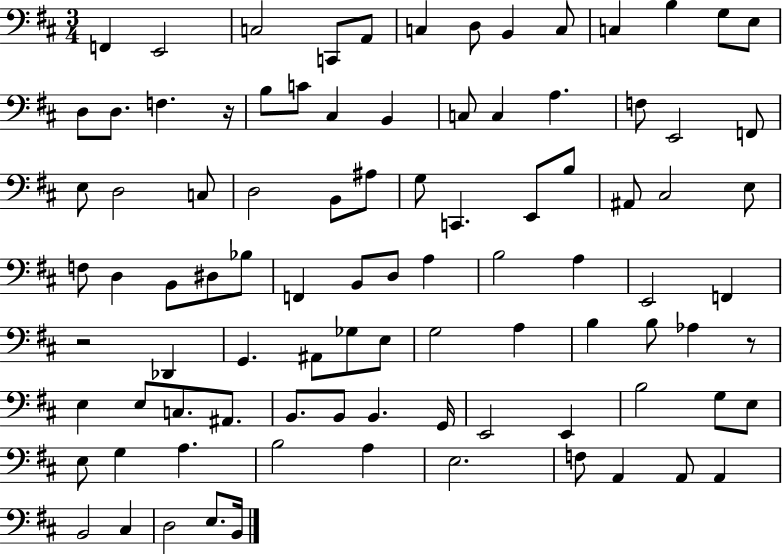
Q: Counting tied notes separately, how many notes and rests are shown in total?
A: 93